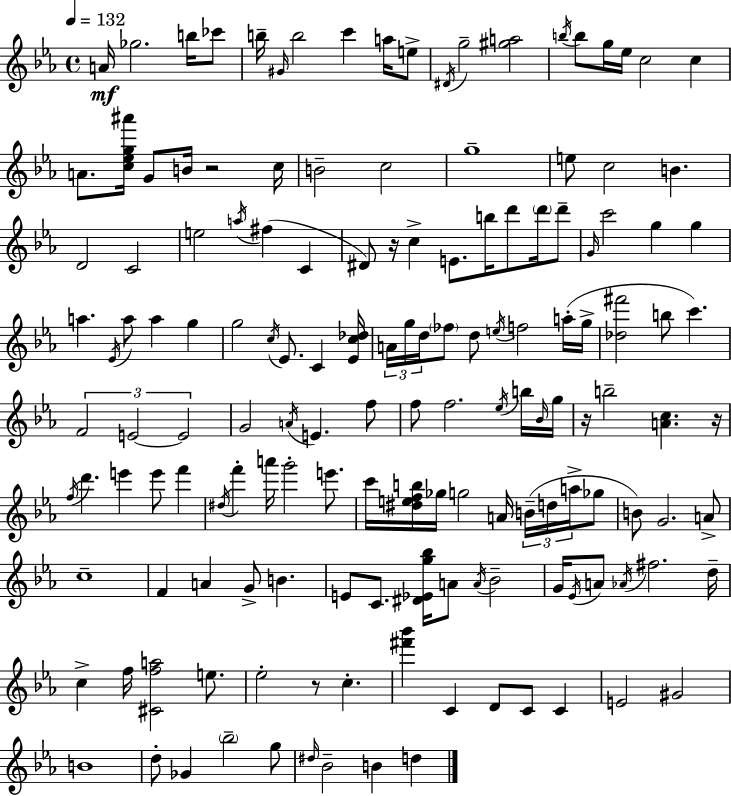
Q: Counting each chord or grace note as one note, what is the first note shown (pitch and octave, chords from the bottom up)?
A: A4